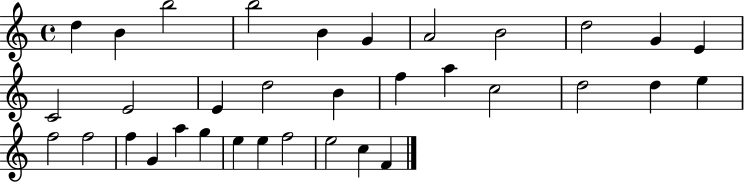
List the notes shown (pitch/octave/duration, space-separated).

D5/q B4/q B5/h B5/h B4/q G4/q A4/h B4/h D5/h G4/q E4/q C4/h E4/h E4/q D5/h B4/q F5/q A5/q C5/h D5/h D5/q E5/q F5/h F5/h F5/q G4/q A5/q G5/q E5/q E5/q F5/h E5/h C5/q F4/q